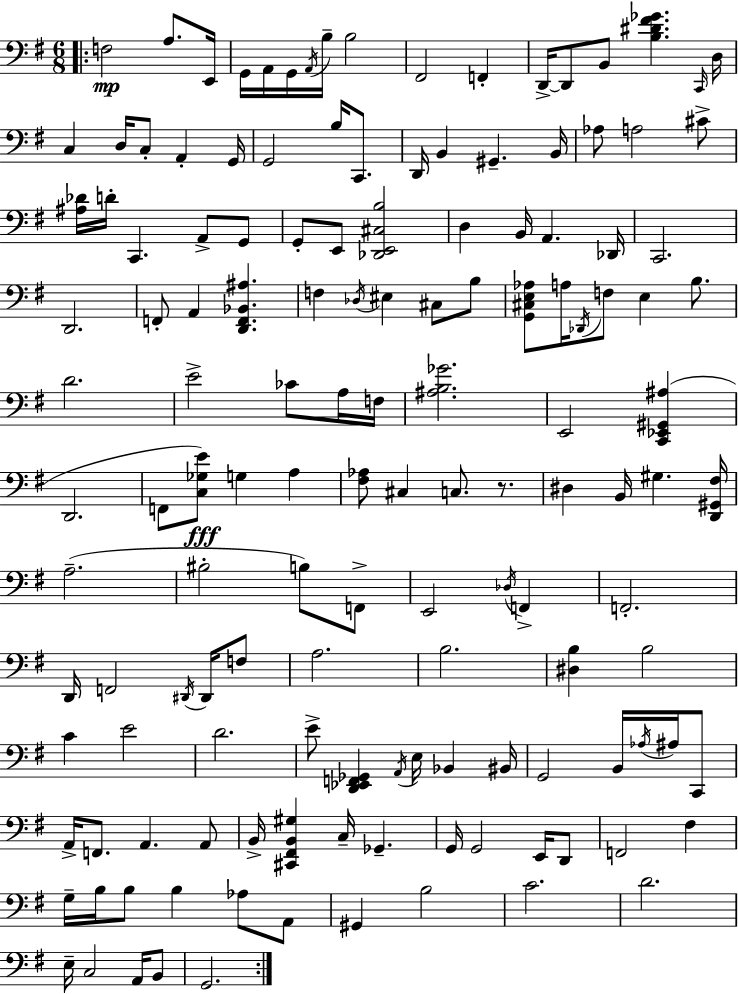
F3/h A3/e. E2/s G2/s A2/s G2/s {A2/s} B3/s B3/h F#2/h F2/q D2/s D2/e B2/e [B3,D#4,F#4,Gb4]/q. {C2/s} D3/s C3/q D3/s C3/e A2/q G2/s G2/h B3/s C2/e. D2/s B2/q G#2/q. B2/s Ab3/e A3/h C#4/e [A#3,Db4]/s D4/s C2/q. A2/e G2/e G2/e E2/e [Db2,E2,C#3,B3]/h D3/q B2/s A2/q. Db2/s C2/h. D2/h. F2/e A2/q [D2,F2,Bb2,A#3]/q. F3/q {Db3/s} E#3/q C#3/e B3/e [G2,C#3,E3,Ab3]/e A3/s {Db2/s} F3/e E3/q B3/e. D4/h. E4/h Cb4/e A3/s F3/s [A#3,B3,Gb4]/h. E2/h [C2,Eb2,G#2,A#3]/q D2/h. F2/e [C3,Gb3,E4]/e G3/q A3/q [F#3,Ab3]/e C#3/q C3/e. R/e. D#3/q B2/s G#3/q. [D2,G#2,F#3]/s A3/h. B#3/h B3/e F2/e E2/h {Db3/s} F2/q F2/h. D2/s F2/h {D#2/s} D#2/s F3/e A3/h. B3/h. [D#3,B3]/q B3/h C4/q E4/h D4/h. E4/e [D2,Eb2,F2,Gb2]/q {A2/s} E3/s Bb2/q B#2/s G2/h B2/s {Ab3/s} A#3/s C2/e A2/s F2/e. A2/q. A2/e B2/s [C#2,F#2,B2,G#3]/q C3/s Gb2/q. G2/s G2/h E2/s D2/e F2/h F#3/q G3/s B3/s B3/e B3/q Ab3/e A2/e G#2/q B3/h C4/h. D4/h. E3/s C3/h A2/s B2/e G2/h.